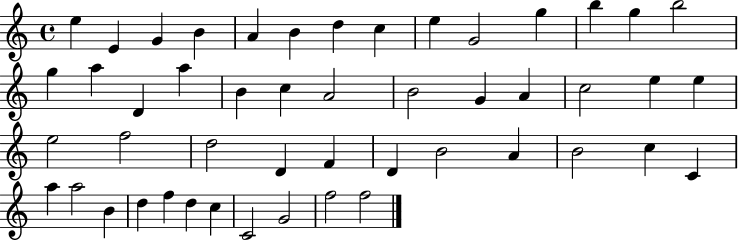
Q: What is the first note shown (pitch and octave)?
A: E5